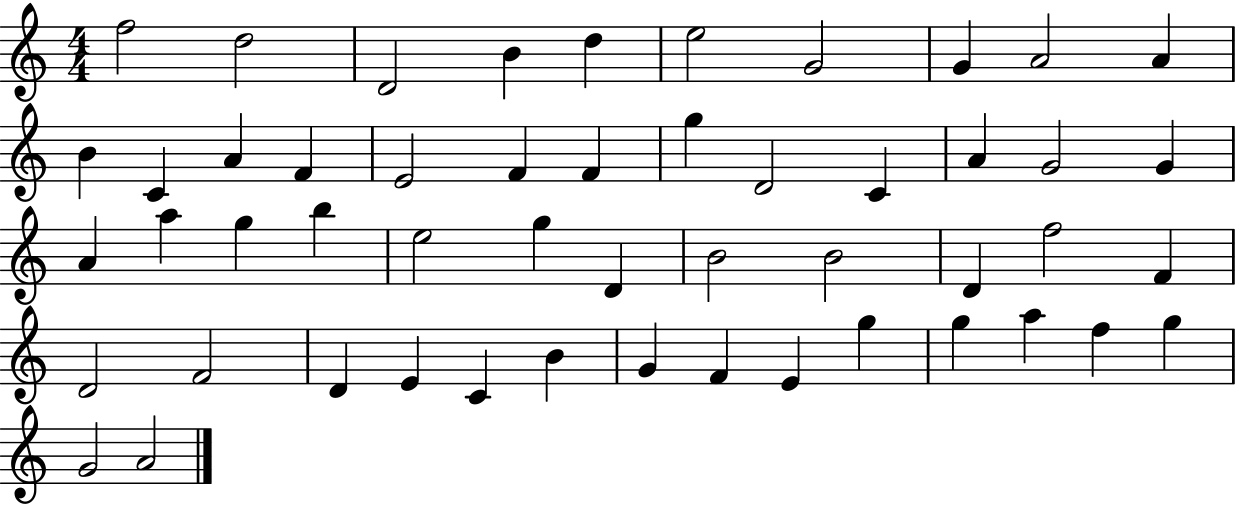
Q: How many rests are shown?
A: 0